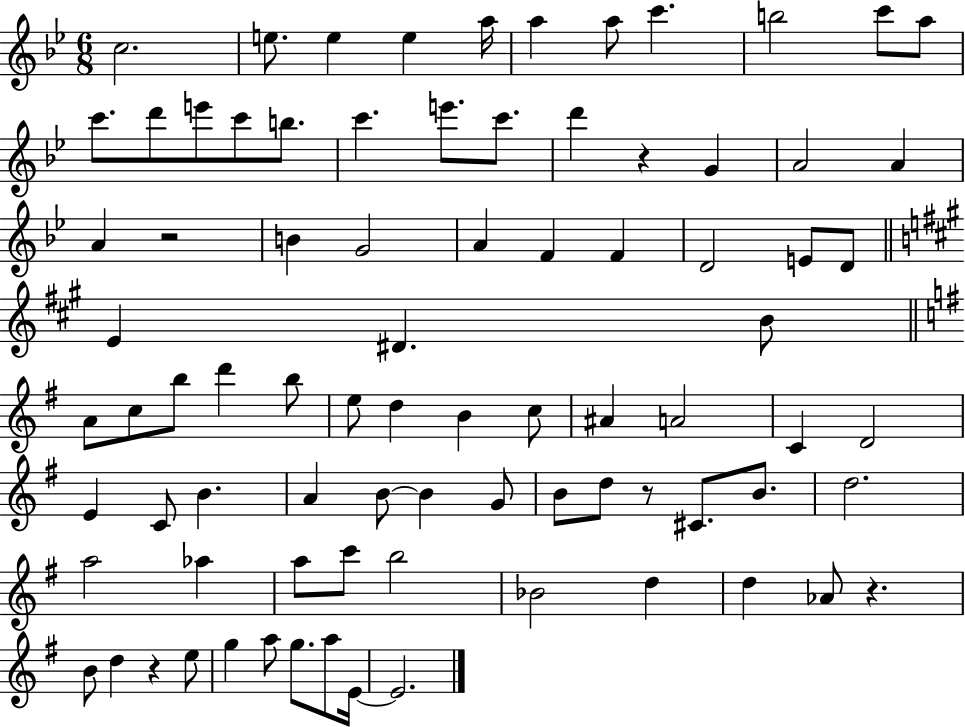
{
  \clef treble
  \numericTimeSignature
  \time 6/8
  \key bes \major
  c''2. | e''8. e''4 e''4 a''16 | a''4 a''8 c'''4. | b''2 c'''8 a''8 | \break c'''8. d'''8 e'''8 c'''8 b''8. | c'''4. e'''8. c'''8. | d'''4 r4 g'4 | a'2 a'4 | \break a'4 r2 | b'4 g'2 | a'4 f'4 f'4 | d'2 e'8 d'8 | \break \bar "||" \break \key a \major e'4 dis'4. b'8 | \bar "||" \break \key e \minor a'8 c''8 b''8 d'''4 b''8 | e''8 d''4 b'4 c''8 | ais'4 a'2 | c'4 d'2 | \break e'4 c'8 b'4. | a'4 b'8~ b'4 g'8 | b'8 d''8 r8 cis'8. b'8. | d''2. | \break a''2 aes''4 | a''8 c'''8 b''2 | bes'2 d''4 | d''4 aes'8 r4. | \break b'8 d''4 r4 e''8 | g''4 a''8 g''8. a''8 e'16~ | e'2. | \bar "|."
}